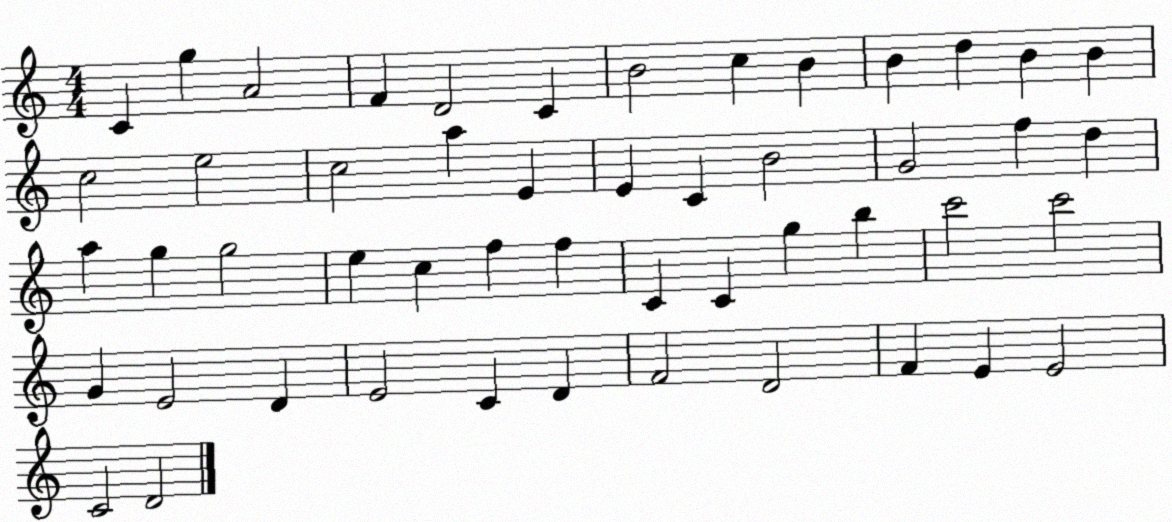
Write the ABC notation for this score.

X:1
T:
M:4/4
L:1/8
K:C
C2 g2 A4 | F2 D4 C2 | B4 c2 B2 | B2 d2 B2 B2 |
c4 e4 | c4 a2 E2 | E2 C2 B4 | G4 f2 d2 |
a2 g2 g4 | e2 c2 f2 f2 | C2 C2 g2 b2 | c'4 c'4 |
G2 E4 D2 | E4 C2 D2 | F4 D4 | F2 E2 E4 |
C4 D4 |]